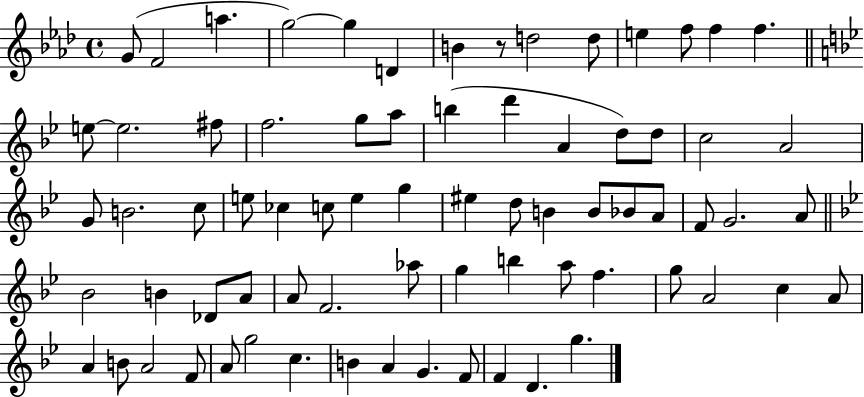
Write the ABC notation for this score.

X:1
T:
M:C
L:1/8
K:Ab
(G F4 =a3 | g4-) g2 =D2 | =B2 z =d4 =d | =e2 f f2 f3 ||
K:Bb
=e- =e6 ^f | f6 g a | (=b2 d'2 A2 d) d | c4 A4 |
G =B6 c | =e _c2 =c =e2 g2 | ^e2 d =B2 =B _B A | F G6 A ||
K:Bb
B4 =B2 _D A | A F6 _a | g2 =b2 a f3 | g A4 c2 A |
A2 =B A4 F | A g4 c3 | =B2 A2 G3 F | F2 D3 g3 |]